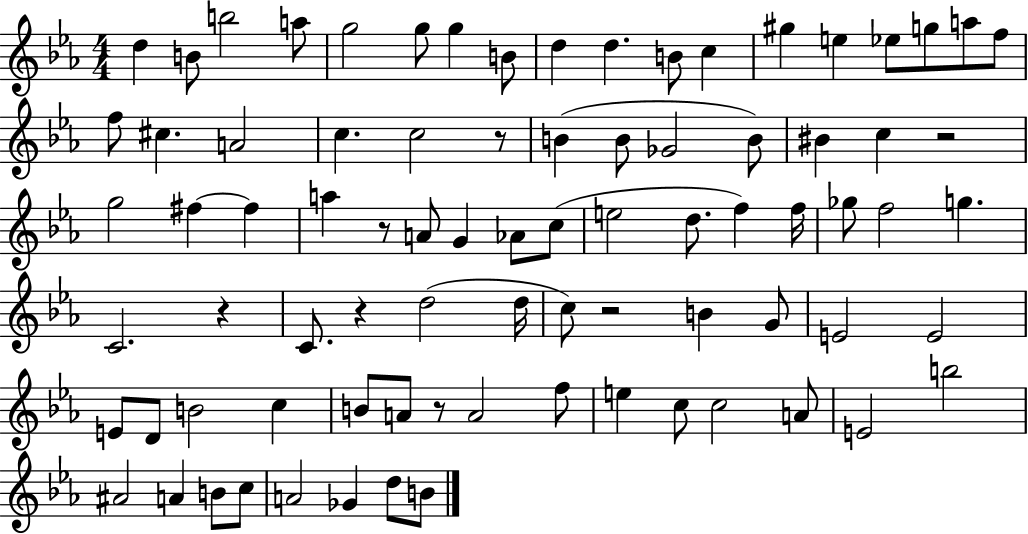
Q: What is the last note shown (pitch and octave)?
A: B4